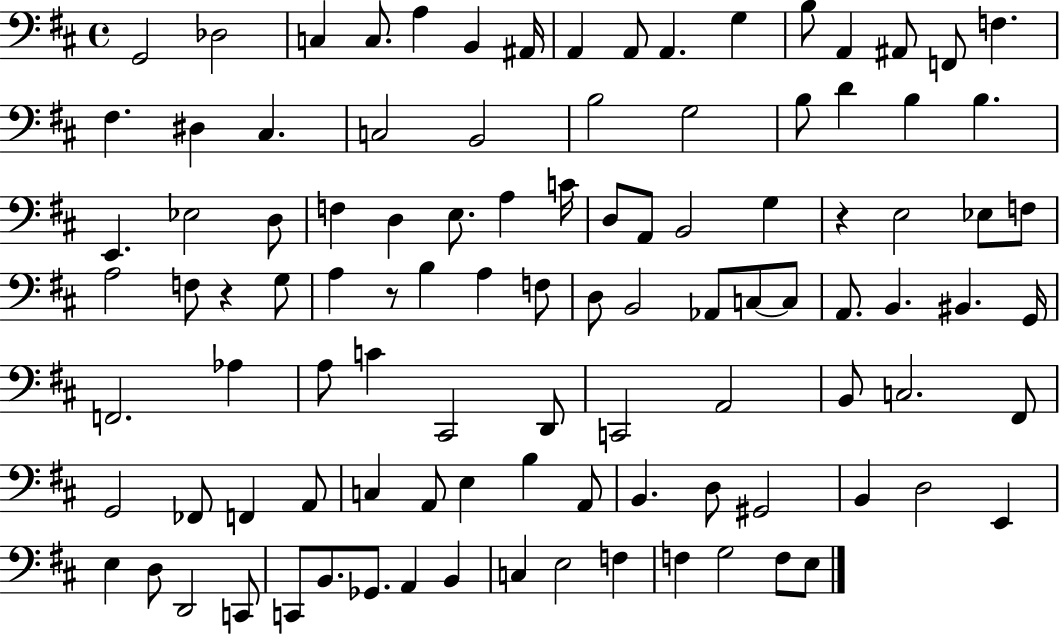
X:1
T:
M:C
L:1/8
K:D clef=bass
G,,4 _D,4 | =C,2 =C,3/2 A,2 B,,2 ^A,,/2 | A,,2 A,, A,,3 G,2 | B, A,,2 ^A,, =F,, =F,3 |
F,3 ^D,2 C,3 | =C,4 B,,4 | B,4 G,4 | B, D2 B,2 B,3 |
E,,3 _E,4 D, | =F,2 D,2 E,3/2 A,2 =C/2 | D, A,, B,,4 G,2 | z2 E,4 _E, =F, |
A,4 =F, z2 G, | A,2 z B,2 A,2 =F, | D, B,,4 _A,, =C,- =C, | A,,3/2 B,,3 ^B,,3 G,,/2 |
=F,,6 _A,2 | A, =C2 ^C,,4 D,, | =C,,4 A,,4 | B,, =C,6 F,, |
G,,4 _F,, =F,,2 A,, | =C,2 A,, E,2 B,2 A,, | B,,3 D, ^G,,4 | B,,2 D,4 E,,2 |
E,2 D, D,,4 =C,, | =C,, B,,3/2 _G,,3/2 A,,2 B,,2 | =C,2 E,4 =F,2 | =F,2 G,4 =F, E, |]